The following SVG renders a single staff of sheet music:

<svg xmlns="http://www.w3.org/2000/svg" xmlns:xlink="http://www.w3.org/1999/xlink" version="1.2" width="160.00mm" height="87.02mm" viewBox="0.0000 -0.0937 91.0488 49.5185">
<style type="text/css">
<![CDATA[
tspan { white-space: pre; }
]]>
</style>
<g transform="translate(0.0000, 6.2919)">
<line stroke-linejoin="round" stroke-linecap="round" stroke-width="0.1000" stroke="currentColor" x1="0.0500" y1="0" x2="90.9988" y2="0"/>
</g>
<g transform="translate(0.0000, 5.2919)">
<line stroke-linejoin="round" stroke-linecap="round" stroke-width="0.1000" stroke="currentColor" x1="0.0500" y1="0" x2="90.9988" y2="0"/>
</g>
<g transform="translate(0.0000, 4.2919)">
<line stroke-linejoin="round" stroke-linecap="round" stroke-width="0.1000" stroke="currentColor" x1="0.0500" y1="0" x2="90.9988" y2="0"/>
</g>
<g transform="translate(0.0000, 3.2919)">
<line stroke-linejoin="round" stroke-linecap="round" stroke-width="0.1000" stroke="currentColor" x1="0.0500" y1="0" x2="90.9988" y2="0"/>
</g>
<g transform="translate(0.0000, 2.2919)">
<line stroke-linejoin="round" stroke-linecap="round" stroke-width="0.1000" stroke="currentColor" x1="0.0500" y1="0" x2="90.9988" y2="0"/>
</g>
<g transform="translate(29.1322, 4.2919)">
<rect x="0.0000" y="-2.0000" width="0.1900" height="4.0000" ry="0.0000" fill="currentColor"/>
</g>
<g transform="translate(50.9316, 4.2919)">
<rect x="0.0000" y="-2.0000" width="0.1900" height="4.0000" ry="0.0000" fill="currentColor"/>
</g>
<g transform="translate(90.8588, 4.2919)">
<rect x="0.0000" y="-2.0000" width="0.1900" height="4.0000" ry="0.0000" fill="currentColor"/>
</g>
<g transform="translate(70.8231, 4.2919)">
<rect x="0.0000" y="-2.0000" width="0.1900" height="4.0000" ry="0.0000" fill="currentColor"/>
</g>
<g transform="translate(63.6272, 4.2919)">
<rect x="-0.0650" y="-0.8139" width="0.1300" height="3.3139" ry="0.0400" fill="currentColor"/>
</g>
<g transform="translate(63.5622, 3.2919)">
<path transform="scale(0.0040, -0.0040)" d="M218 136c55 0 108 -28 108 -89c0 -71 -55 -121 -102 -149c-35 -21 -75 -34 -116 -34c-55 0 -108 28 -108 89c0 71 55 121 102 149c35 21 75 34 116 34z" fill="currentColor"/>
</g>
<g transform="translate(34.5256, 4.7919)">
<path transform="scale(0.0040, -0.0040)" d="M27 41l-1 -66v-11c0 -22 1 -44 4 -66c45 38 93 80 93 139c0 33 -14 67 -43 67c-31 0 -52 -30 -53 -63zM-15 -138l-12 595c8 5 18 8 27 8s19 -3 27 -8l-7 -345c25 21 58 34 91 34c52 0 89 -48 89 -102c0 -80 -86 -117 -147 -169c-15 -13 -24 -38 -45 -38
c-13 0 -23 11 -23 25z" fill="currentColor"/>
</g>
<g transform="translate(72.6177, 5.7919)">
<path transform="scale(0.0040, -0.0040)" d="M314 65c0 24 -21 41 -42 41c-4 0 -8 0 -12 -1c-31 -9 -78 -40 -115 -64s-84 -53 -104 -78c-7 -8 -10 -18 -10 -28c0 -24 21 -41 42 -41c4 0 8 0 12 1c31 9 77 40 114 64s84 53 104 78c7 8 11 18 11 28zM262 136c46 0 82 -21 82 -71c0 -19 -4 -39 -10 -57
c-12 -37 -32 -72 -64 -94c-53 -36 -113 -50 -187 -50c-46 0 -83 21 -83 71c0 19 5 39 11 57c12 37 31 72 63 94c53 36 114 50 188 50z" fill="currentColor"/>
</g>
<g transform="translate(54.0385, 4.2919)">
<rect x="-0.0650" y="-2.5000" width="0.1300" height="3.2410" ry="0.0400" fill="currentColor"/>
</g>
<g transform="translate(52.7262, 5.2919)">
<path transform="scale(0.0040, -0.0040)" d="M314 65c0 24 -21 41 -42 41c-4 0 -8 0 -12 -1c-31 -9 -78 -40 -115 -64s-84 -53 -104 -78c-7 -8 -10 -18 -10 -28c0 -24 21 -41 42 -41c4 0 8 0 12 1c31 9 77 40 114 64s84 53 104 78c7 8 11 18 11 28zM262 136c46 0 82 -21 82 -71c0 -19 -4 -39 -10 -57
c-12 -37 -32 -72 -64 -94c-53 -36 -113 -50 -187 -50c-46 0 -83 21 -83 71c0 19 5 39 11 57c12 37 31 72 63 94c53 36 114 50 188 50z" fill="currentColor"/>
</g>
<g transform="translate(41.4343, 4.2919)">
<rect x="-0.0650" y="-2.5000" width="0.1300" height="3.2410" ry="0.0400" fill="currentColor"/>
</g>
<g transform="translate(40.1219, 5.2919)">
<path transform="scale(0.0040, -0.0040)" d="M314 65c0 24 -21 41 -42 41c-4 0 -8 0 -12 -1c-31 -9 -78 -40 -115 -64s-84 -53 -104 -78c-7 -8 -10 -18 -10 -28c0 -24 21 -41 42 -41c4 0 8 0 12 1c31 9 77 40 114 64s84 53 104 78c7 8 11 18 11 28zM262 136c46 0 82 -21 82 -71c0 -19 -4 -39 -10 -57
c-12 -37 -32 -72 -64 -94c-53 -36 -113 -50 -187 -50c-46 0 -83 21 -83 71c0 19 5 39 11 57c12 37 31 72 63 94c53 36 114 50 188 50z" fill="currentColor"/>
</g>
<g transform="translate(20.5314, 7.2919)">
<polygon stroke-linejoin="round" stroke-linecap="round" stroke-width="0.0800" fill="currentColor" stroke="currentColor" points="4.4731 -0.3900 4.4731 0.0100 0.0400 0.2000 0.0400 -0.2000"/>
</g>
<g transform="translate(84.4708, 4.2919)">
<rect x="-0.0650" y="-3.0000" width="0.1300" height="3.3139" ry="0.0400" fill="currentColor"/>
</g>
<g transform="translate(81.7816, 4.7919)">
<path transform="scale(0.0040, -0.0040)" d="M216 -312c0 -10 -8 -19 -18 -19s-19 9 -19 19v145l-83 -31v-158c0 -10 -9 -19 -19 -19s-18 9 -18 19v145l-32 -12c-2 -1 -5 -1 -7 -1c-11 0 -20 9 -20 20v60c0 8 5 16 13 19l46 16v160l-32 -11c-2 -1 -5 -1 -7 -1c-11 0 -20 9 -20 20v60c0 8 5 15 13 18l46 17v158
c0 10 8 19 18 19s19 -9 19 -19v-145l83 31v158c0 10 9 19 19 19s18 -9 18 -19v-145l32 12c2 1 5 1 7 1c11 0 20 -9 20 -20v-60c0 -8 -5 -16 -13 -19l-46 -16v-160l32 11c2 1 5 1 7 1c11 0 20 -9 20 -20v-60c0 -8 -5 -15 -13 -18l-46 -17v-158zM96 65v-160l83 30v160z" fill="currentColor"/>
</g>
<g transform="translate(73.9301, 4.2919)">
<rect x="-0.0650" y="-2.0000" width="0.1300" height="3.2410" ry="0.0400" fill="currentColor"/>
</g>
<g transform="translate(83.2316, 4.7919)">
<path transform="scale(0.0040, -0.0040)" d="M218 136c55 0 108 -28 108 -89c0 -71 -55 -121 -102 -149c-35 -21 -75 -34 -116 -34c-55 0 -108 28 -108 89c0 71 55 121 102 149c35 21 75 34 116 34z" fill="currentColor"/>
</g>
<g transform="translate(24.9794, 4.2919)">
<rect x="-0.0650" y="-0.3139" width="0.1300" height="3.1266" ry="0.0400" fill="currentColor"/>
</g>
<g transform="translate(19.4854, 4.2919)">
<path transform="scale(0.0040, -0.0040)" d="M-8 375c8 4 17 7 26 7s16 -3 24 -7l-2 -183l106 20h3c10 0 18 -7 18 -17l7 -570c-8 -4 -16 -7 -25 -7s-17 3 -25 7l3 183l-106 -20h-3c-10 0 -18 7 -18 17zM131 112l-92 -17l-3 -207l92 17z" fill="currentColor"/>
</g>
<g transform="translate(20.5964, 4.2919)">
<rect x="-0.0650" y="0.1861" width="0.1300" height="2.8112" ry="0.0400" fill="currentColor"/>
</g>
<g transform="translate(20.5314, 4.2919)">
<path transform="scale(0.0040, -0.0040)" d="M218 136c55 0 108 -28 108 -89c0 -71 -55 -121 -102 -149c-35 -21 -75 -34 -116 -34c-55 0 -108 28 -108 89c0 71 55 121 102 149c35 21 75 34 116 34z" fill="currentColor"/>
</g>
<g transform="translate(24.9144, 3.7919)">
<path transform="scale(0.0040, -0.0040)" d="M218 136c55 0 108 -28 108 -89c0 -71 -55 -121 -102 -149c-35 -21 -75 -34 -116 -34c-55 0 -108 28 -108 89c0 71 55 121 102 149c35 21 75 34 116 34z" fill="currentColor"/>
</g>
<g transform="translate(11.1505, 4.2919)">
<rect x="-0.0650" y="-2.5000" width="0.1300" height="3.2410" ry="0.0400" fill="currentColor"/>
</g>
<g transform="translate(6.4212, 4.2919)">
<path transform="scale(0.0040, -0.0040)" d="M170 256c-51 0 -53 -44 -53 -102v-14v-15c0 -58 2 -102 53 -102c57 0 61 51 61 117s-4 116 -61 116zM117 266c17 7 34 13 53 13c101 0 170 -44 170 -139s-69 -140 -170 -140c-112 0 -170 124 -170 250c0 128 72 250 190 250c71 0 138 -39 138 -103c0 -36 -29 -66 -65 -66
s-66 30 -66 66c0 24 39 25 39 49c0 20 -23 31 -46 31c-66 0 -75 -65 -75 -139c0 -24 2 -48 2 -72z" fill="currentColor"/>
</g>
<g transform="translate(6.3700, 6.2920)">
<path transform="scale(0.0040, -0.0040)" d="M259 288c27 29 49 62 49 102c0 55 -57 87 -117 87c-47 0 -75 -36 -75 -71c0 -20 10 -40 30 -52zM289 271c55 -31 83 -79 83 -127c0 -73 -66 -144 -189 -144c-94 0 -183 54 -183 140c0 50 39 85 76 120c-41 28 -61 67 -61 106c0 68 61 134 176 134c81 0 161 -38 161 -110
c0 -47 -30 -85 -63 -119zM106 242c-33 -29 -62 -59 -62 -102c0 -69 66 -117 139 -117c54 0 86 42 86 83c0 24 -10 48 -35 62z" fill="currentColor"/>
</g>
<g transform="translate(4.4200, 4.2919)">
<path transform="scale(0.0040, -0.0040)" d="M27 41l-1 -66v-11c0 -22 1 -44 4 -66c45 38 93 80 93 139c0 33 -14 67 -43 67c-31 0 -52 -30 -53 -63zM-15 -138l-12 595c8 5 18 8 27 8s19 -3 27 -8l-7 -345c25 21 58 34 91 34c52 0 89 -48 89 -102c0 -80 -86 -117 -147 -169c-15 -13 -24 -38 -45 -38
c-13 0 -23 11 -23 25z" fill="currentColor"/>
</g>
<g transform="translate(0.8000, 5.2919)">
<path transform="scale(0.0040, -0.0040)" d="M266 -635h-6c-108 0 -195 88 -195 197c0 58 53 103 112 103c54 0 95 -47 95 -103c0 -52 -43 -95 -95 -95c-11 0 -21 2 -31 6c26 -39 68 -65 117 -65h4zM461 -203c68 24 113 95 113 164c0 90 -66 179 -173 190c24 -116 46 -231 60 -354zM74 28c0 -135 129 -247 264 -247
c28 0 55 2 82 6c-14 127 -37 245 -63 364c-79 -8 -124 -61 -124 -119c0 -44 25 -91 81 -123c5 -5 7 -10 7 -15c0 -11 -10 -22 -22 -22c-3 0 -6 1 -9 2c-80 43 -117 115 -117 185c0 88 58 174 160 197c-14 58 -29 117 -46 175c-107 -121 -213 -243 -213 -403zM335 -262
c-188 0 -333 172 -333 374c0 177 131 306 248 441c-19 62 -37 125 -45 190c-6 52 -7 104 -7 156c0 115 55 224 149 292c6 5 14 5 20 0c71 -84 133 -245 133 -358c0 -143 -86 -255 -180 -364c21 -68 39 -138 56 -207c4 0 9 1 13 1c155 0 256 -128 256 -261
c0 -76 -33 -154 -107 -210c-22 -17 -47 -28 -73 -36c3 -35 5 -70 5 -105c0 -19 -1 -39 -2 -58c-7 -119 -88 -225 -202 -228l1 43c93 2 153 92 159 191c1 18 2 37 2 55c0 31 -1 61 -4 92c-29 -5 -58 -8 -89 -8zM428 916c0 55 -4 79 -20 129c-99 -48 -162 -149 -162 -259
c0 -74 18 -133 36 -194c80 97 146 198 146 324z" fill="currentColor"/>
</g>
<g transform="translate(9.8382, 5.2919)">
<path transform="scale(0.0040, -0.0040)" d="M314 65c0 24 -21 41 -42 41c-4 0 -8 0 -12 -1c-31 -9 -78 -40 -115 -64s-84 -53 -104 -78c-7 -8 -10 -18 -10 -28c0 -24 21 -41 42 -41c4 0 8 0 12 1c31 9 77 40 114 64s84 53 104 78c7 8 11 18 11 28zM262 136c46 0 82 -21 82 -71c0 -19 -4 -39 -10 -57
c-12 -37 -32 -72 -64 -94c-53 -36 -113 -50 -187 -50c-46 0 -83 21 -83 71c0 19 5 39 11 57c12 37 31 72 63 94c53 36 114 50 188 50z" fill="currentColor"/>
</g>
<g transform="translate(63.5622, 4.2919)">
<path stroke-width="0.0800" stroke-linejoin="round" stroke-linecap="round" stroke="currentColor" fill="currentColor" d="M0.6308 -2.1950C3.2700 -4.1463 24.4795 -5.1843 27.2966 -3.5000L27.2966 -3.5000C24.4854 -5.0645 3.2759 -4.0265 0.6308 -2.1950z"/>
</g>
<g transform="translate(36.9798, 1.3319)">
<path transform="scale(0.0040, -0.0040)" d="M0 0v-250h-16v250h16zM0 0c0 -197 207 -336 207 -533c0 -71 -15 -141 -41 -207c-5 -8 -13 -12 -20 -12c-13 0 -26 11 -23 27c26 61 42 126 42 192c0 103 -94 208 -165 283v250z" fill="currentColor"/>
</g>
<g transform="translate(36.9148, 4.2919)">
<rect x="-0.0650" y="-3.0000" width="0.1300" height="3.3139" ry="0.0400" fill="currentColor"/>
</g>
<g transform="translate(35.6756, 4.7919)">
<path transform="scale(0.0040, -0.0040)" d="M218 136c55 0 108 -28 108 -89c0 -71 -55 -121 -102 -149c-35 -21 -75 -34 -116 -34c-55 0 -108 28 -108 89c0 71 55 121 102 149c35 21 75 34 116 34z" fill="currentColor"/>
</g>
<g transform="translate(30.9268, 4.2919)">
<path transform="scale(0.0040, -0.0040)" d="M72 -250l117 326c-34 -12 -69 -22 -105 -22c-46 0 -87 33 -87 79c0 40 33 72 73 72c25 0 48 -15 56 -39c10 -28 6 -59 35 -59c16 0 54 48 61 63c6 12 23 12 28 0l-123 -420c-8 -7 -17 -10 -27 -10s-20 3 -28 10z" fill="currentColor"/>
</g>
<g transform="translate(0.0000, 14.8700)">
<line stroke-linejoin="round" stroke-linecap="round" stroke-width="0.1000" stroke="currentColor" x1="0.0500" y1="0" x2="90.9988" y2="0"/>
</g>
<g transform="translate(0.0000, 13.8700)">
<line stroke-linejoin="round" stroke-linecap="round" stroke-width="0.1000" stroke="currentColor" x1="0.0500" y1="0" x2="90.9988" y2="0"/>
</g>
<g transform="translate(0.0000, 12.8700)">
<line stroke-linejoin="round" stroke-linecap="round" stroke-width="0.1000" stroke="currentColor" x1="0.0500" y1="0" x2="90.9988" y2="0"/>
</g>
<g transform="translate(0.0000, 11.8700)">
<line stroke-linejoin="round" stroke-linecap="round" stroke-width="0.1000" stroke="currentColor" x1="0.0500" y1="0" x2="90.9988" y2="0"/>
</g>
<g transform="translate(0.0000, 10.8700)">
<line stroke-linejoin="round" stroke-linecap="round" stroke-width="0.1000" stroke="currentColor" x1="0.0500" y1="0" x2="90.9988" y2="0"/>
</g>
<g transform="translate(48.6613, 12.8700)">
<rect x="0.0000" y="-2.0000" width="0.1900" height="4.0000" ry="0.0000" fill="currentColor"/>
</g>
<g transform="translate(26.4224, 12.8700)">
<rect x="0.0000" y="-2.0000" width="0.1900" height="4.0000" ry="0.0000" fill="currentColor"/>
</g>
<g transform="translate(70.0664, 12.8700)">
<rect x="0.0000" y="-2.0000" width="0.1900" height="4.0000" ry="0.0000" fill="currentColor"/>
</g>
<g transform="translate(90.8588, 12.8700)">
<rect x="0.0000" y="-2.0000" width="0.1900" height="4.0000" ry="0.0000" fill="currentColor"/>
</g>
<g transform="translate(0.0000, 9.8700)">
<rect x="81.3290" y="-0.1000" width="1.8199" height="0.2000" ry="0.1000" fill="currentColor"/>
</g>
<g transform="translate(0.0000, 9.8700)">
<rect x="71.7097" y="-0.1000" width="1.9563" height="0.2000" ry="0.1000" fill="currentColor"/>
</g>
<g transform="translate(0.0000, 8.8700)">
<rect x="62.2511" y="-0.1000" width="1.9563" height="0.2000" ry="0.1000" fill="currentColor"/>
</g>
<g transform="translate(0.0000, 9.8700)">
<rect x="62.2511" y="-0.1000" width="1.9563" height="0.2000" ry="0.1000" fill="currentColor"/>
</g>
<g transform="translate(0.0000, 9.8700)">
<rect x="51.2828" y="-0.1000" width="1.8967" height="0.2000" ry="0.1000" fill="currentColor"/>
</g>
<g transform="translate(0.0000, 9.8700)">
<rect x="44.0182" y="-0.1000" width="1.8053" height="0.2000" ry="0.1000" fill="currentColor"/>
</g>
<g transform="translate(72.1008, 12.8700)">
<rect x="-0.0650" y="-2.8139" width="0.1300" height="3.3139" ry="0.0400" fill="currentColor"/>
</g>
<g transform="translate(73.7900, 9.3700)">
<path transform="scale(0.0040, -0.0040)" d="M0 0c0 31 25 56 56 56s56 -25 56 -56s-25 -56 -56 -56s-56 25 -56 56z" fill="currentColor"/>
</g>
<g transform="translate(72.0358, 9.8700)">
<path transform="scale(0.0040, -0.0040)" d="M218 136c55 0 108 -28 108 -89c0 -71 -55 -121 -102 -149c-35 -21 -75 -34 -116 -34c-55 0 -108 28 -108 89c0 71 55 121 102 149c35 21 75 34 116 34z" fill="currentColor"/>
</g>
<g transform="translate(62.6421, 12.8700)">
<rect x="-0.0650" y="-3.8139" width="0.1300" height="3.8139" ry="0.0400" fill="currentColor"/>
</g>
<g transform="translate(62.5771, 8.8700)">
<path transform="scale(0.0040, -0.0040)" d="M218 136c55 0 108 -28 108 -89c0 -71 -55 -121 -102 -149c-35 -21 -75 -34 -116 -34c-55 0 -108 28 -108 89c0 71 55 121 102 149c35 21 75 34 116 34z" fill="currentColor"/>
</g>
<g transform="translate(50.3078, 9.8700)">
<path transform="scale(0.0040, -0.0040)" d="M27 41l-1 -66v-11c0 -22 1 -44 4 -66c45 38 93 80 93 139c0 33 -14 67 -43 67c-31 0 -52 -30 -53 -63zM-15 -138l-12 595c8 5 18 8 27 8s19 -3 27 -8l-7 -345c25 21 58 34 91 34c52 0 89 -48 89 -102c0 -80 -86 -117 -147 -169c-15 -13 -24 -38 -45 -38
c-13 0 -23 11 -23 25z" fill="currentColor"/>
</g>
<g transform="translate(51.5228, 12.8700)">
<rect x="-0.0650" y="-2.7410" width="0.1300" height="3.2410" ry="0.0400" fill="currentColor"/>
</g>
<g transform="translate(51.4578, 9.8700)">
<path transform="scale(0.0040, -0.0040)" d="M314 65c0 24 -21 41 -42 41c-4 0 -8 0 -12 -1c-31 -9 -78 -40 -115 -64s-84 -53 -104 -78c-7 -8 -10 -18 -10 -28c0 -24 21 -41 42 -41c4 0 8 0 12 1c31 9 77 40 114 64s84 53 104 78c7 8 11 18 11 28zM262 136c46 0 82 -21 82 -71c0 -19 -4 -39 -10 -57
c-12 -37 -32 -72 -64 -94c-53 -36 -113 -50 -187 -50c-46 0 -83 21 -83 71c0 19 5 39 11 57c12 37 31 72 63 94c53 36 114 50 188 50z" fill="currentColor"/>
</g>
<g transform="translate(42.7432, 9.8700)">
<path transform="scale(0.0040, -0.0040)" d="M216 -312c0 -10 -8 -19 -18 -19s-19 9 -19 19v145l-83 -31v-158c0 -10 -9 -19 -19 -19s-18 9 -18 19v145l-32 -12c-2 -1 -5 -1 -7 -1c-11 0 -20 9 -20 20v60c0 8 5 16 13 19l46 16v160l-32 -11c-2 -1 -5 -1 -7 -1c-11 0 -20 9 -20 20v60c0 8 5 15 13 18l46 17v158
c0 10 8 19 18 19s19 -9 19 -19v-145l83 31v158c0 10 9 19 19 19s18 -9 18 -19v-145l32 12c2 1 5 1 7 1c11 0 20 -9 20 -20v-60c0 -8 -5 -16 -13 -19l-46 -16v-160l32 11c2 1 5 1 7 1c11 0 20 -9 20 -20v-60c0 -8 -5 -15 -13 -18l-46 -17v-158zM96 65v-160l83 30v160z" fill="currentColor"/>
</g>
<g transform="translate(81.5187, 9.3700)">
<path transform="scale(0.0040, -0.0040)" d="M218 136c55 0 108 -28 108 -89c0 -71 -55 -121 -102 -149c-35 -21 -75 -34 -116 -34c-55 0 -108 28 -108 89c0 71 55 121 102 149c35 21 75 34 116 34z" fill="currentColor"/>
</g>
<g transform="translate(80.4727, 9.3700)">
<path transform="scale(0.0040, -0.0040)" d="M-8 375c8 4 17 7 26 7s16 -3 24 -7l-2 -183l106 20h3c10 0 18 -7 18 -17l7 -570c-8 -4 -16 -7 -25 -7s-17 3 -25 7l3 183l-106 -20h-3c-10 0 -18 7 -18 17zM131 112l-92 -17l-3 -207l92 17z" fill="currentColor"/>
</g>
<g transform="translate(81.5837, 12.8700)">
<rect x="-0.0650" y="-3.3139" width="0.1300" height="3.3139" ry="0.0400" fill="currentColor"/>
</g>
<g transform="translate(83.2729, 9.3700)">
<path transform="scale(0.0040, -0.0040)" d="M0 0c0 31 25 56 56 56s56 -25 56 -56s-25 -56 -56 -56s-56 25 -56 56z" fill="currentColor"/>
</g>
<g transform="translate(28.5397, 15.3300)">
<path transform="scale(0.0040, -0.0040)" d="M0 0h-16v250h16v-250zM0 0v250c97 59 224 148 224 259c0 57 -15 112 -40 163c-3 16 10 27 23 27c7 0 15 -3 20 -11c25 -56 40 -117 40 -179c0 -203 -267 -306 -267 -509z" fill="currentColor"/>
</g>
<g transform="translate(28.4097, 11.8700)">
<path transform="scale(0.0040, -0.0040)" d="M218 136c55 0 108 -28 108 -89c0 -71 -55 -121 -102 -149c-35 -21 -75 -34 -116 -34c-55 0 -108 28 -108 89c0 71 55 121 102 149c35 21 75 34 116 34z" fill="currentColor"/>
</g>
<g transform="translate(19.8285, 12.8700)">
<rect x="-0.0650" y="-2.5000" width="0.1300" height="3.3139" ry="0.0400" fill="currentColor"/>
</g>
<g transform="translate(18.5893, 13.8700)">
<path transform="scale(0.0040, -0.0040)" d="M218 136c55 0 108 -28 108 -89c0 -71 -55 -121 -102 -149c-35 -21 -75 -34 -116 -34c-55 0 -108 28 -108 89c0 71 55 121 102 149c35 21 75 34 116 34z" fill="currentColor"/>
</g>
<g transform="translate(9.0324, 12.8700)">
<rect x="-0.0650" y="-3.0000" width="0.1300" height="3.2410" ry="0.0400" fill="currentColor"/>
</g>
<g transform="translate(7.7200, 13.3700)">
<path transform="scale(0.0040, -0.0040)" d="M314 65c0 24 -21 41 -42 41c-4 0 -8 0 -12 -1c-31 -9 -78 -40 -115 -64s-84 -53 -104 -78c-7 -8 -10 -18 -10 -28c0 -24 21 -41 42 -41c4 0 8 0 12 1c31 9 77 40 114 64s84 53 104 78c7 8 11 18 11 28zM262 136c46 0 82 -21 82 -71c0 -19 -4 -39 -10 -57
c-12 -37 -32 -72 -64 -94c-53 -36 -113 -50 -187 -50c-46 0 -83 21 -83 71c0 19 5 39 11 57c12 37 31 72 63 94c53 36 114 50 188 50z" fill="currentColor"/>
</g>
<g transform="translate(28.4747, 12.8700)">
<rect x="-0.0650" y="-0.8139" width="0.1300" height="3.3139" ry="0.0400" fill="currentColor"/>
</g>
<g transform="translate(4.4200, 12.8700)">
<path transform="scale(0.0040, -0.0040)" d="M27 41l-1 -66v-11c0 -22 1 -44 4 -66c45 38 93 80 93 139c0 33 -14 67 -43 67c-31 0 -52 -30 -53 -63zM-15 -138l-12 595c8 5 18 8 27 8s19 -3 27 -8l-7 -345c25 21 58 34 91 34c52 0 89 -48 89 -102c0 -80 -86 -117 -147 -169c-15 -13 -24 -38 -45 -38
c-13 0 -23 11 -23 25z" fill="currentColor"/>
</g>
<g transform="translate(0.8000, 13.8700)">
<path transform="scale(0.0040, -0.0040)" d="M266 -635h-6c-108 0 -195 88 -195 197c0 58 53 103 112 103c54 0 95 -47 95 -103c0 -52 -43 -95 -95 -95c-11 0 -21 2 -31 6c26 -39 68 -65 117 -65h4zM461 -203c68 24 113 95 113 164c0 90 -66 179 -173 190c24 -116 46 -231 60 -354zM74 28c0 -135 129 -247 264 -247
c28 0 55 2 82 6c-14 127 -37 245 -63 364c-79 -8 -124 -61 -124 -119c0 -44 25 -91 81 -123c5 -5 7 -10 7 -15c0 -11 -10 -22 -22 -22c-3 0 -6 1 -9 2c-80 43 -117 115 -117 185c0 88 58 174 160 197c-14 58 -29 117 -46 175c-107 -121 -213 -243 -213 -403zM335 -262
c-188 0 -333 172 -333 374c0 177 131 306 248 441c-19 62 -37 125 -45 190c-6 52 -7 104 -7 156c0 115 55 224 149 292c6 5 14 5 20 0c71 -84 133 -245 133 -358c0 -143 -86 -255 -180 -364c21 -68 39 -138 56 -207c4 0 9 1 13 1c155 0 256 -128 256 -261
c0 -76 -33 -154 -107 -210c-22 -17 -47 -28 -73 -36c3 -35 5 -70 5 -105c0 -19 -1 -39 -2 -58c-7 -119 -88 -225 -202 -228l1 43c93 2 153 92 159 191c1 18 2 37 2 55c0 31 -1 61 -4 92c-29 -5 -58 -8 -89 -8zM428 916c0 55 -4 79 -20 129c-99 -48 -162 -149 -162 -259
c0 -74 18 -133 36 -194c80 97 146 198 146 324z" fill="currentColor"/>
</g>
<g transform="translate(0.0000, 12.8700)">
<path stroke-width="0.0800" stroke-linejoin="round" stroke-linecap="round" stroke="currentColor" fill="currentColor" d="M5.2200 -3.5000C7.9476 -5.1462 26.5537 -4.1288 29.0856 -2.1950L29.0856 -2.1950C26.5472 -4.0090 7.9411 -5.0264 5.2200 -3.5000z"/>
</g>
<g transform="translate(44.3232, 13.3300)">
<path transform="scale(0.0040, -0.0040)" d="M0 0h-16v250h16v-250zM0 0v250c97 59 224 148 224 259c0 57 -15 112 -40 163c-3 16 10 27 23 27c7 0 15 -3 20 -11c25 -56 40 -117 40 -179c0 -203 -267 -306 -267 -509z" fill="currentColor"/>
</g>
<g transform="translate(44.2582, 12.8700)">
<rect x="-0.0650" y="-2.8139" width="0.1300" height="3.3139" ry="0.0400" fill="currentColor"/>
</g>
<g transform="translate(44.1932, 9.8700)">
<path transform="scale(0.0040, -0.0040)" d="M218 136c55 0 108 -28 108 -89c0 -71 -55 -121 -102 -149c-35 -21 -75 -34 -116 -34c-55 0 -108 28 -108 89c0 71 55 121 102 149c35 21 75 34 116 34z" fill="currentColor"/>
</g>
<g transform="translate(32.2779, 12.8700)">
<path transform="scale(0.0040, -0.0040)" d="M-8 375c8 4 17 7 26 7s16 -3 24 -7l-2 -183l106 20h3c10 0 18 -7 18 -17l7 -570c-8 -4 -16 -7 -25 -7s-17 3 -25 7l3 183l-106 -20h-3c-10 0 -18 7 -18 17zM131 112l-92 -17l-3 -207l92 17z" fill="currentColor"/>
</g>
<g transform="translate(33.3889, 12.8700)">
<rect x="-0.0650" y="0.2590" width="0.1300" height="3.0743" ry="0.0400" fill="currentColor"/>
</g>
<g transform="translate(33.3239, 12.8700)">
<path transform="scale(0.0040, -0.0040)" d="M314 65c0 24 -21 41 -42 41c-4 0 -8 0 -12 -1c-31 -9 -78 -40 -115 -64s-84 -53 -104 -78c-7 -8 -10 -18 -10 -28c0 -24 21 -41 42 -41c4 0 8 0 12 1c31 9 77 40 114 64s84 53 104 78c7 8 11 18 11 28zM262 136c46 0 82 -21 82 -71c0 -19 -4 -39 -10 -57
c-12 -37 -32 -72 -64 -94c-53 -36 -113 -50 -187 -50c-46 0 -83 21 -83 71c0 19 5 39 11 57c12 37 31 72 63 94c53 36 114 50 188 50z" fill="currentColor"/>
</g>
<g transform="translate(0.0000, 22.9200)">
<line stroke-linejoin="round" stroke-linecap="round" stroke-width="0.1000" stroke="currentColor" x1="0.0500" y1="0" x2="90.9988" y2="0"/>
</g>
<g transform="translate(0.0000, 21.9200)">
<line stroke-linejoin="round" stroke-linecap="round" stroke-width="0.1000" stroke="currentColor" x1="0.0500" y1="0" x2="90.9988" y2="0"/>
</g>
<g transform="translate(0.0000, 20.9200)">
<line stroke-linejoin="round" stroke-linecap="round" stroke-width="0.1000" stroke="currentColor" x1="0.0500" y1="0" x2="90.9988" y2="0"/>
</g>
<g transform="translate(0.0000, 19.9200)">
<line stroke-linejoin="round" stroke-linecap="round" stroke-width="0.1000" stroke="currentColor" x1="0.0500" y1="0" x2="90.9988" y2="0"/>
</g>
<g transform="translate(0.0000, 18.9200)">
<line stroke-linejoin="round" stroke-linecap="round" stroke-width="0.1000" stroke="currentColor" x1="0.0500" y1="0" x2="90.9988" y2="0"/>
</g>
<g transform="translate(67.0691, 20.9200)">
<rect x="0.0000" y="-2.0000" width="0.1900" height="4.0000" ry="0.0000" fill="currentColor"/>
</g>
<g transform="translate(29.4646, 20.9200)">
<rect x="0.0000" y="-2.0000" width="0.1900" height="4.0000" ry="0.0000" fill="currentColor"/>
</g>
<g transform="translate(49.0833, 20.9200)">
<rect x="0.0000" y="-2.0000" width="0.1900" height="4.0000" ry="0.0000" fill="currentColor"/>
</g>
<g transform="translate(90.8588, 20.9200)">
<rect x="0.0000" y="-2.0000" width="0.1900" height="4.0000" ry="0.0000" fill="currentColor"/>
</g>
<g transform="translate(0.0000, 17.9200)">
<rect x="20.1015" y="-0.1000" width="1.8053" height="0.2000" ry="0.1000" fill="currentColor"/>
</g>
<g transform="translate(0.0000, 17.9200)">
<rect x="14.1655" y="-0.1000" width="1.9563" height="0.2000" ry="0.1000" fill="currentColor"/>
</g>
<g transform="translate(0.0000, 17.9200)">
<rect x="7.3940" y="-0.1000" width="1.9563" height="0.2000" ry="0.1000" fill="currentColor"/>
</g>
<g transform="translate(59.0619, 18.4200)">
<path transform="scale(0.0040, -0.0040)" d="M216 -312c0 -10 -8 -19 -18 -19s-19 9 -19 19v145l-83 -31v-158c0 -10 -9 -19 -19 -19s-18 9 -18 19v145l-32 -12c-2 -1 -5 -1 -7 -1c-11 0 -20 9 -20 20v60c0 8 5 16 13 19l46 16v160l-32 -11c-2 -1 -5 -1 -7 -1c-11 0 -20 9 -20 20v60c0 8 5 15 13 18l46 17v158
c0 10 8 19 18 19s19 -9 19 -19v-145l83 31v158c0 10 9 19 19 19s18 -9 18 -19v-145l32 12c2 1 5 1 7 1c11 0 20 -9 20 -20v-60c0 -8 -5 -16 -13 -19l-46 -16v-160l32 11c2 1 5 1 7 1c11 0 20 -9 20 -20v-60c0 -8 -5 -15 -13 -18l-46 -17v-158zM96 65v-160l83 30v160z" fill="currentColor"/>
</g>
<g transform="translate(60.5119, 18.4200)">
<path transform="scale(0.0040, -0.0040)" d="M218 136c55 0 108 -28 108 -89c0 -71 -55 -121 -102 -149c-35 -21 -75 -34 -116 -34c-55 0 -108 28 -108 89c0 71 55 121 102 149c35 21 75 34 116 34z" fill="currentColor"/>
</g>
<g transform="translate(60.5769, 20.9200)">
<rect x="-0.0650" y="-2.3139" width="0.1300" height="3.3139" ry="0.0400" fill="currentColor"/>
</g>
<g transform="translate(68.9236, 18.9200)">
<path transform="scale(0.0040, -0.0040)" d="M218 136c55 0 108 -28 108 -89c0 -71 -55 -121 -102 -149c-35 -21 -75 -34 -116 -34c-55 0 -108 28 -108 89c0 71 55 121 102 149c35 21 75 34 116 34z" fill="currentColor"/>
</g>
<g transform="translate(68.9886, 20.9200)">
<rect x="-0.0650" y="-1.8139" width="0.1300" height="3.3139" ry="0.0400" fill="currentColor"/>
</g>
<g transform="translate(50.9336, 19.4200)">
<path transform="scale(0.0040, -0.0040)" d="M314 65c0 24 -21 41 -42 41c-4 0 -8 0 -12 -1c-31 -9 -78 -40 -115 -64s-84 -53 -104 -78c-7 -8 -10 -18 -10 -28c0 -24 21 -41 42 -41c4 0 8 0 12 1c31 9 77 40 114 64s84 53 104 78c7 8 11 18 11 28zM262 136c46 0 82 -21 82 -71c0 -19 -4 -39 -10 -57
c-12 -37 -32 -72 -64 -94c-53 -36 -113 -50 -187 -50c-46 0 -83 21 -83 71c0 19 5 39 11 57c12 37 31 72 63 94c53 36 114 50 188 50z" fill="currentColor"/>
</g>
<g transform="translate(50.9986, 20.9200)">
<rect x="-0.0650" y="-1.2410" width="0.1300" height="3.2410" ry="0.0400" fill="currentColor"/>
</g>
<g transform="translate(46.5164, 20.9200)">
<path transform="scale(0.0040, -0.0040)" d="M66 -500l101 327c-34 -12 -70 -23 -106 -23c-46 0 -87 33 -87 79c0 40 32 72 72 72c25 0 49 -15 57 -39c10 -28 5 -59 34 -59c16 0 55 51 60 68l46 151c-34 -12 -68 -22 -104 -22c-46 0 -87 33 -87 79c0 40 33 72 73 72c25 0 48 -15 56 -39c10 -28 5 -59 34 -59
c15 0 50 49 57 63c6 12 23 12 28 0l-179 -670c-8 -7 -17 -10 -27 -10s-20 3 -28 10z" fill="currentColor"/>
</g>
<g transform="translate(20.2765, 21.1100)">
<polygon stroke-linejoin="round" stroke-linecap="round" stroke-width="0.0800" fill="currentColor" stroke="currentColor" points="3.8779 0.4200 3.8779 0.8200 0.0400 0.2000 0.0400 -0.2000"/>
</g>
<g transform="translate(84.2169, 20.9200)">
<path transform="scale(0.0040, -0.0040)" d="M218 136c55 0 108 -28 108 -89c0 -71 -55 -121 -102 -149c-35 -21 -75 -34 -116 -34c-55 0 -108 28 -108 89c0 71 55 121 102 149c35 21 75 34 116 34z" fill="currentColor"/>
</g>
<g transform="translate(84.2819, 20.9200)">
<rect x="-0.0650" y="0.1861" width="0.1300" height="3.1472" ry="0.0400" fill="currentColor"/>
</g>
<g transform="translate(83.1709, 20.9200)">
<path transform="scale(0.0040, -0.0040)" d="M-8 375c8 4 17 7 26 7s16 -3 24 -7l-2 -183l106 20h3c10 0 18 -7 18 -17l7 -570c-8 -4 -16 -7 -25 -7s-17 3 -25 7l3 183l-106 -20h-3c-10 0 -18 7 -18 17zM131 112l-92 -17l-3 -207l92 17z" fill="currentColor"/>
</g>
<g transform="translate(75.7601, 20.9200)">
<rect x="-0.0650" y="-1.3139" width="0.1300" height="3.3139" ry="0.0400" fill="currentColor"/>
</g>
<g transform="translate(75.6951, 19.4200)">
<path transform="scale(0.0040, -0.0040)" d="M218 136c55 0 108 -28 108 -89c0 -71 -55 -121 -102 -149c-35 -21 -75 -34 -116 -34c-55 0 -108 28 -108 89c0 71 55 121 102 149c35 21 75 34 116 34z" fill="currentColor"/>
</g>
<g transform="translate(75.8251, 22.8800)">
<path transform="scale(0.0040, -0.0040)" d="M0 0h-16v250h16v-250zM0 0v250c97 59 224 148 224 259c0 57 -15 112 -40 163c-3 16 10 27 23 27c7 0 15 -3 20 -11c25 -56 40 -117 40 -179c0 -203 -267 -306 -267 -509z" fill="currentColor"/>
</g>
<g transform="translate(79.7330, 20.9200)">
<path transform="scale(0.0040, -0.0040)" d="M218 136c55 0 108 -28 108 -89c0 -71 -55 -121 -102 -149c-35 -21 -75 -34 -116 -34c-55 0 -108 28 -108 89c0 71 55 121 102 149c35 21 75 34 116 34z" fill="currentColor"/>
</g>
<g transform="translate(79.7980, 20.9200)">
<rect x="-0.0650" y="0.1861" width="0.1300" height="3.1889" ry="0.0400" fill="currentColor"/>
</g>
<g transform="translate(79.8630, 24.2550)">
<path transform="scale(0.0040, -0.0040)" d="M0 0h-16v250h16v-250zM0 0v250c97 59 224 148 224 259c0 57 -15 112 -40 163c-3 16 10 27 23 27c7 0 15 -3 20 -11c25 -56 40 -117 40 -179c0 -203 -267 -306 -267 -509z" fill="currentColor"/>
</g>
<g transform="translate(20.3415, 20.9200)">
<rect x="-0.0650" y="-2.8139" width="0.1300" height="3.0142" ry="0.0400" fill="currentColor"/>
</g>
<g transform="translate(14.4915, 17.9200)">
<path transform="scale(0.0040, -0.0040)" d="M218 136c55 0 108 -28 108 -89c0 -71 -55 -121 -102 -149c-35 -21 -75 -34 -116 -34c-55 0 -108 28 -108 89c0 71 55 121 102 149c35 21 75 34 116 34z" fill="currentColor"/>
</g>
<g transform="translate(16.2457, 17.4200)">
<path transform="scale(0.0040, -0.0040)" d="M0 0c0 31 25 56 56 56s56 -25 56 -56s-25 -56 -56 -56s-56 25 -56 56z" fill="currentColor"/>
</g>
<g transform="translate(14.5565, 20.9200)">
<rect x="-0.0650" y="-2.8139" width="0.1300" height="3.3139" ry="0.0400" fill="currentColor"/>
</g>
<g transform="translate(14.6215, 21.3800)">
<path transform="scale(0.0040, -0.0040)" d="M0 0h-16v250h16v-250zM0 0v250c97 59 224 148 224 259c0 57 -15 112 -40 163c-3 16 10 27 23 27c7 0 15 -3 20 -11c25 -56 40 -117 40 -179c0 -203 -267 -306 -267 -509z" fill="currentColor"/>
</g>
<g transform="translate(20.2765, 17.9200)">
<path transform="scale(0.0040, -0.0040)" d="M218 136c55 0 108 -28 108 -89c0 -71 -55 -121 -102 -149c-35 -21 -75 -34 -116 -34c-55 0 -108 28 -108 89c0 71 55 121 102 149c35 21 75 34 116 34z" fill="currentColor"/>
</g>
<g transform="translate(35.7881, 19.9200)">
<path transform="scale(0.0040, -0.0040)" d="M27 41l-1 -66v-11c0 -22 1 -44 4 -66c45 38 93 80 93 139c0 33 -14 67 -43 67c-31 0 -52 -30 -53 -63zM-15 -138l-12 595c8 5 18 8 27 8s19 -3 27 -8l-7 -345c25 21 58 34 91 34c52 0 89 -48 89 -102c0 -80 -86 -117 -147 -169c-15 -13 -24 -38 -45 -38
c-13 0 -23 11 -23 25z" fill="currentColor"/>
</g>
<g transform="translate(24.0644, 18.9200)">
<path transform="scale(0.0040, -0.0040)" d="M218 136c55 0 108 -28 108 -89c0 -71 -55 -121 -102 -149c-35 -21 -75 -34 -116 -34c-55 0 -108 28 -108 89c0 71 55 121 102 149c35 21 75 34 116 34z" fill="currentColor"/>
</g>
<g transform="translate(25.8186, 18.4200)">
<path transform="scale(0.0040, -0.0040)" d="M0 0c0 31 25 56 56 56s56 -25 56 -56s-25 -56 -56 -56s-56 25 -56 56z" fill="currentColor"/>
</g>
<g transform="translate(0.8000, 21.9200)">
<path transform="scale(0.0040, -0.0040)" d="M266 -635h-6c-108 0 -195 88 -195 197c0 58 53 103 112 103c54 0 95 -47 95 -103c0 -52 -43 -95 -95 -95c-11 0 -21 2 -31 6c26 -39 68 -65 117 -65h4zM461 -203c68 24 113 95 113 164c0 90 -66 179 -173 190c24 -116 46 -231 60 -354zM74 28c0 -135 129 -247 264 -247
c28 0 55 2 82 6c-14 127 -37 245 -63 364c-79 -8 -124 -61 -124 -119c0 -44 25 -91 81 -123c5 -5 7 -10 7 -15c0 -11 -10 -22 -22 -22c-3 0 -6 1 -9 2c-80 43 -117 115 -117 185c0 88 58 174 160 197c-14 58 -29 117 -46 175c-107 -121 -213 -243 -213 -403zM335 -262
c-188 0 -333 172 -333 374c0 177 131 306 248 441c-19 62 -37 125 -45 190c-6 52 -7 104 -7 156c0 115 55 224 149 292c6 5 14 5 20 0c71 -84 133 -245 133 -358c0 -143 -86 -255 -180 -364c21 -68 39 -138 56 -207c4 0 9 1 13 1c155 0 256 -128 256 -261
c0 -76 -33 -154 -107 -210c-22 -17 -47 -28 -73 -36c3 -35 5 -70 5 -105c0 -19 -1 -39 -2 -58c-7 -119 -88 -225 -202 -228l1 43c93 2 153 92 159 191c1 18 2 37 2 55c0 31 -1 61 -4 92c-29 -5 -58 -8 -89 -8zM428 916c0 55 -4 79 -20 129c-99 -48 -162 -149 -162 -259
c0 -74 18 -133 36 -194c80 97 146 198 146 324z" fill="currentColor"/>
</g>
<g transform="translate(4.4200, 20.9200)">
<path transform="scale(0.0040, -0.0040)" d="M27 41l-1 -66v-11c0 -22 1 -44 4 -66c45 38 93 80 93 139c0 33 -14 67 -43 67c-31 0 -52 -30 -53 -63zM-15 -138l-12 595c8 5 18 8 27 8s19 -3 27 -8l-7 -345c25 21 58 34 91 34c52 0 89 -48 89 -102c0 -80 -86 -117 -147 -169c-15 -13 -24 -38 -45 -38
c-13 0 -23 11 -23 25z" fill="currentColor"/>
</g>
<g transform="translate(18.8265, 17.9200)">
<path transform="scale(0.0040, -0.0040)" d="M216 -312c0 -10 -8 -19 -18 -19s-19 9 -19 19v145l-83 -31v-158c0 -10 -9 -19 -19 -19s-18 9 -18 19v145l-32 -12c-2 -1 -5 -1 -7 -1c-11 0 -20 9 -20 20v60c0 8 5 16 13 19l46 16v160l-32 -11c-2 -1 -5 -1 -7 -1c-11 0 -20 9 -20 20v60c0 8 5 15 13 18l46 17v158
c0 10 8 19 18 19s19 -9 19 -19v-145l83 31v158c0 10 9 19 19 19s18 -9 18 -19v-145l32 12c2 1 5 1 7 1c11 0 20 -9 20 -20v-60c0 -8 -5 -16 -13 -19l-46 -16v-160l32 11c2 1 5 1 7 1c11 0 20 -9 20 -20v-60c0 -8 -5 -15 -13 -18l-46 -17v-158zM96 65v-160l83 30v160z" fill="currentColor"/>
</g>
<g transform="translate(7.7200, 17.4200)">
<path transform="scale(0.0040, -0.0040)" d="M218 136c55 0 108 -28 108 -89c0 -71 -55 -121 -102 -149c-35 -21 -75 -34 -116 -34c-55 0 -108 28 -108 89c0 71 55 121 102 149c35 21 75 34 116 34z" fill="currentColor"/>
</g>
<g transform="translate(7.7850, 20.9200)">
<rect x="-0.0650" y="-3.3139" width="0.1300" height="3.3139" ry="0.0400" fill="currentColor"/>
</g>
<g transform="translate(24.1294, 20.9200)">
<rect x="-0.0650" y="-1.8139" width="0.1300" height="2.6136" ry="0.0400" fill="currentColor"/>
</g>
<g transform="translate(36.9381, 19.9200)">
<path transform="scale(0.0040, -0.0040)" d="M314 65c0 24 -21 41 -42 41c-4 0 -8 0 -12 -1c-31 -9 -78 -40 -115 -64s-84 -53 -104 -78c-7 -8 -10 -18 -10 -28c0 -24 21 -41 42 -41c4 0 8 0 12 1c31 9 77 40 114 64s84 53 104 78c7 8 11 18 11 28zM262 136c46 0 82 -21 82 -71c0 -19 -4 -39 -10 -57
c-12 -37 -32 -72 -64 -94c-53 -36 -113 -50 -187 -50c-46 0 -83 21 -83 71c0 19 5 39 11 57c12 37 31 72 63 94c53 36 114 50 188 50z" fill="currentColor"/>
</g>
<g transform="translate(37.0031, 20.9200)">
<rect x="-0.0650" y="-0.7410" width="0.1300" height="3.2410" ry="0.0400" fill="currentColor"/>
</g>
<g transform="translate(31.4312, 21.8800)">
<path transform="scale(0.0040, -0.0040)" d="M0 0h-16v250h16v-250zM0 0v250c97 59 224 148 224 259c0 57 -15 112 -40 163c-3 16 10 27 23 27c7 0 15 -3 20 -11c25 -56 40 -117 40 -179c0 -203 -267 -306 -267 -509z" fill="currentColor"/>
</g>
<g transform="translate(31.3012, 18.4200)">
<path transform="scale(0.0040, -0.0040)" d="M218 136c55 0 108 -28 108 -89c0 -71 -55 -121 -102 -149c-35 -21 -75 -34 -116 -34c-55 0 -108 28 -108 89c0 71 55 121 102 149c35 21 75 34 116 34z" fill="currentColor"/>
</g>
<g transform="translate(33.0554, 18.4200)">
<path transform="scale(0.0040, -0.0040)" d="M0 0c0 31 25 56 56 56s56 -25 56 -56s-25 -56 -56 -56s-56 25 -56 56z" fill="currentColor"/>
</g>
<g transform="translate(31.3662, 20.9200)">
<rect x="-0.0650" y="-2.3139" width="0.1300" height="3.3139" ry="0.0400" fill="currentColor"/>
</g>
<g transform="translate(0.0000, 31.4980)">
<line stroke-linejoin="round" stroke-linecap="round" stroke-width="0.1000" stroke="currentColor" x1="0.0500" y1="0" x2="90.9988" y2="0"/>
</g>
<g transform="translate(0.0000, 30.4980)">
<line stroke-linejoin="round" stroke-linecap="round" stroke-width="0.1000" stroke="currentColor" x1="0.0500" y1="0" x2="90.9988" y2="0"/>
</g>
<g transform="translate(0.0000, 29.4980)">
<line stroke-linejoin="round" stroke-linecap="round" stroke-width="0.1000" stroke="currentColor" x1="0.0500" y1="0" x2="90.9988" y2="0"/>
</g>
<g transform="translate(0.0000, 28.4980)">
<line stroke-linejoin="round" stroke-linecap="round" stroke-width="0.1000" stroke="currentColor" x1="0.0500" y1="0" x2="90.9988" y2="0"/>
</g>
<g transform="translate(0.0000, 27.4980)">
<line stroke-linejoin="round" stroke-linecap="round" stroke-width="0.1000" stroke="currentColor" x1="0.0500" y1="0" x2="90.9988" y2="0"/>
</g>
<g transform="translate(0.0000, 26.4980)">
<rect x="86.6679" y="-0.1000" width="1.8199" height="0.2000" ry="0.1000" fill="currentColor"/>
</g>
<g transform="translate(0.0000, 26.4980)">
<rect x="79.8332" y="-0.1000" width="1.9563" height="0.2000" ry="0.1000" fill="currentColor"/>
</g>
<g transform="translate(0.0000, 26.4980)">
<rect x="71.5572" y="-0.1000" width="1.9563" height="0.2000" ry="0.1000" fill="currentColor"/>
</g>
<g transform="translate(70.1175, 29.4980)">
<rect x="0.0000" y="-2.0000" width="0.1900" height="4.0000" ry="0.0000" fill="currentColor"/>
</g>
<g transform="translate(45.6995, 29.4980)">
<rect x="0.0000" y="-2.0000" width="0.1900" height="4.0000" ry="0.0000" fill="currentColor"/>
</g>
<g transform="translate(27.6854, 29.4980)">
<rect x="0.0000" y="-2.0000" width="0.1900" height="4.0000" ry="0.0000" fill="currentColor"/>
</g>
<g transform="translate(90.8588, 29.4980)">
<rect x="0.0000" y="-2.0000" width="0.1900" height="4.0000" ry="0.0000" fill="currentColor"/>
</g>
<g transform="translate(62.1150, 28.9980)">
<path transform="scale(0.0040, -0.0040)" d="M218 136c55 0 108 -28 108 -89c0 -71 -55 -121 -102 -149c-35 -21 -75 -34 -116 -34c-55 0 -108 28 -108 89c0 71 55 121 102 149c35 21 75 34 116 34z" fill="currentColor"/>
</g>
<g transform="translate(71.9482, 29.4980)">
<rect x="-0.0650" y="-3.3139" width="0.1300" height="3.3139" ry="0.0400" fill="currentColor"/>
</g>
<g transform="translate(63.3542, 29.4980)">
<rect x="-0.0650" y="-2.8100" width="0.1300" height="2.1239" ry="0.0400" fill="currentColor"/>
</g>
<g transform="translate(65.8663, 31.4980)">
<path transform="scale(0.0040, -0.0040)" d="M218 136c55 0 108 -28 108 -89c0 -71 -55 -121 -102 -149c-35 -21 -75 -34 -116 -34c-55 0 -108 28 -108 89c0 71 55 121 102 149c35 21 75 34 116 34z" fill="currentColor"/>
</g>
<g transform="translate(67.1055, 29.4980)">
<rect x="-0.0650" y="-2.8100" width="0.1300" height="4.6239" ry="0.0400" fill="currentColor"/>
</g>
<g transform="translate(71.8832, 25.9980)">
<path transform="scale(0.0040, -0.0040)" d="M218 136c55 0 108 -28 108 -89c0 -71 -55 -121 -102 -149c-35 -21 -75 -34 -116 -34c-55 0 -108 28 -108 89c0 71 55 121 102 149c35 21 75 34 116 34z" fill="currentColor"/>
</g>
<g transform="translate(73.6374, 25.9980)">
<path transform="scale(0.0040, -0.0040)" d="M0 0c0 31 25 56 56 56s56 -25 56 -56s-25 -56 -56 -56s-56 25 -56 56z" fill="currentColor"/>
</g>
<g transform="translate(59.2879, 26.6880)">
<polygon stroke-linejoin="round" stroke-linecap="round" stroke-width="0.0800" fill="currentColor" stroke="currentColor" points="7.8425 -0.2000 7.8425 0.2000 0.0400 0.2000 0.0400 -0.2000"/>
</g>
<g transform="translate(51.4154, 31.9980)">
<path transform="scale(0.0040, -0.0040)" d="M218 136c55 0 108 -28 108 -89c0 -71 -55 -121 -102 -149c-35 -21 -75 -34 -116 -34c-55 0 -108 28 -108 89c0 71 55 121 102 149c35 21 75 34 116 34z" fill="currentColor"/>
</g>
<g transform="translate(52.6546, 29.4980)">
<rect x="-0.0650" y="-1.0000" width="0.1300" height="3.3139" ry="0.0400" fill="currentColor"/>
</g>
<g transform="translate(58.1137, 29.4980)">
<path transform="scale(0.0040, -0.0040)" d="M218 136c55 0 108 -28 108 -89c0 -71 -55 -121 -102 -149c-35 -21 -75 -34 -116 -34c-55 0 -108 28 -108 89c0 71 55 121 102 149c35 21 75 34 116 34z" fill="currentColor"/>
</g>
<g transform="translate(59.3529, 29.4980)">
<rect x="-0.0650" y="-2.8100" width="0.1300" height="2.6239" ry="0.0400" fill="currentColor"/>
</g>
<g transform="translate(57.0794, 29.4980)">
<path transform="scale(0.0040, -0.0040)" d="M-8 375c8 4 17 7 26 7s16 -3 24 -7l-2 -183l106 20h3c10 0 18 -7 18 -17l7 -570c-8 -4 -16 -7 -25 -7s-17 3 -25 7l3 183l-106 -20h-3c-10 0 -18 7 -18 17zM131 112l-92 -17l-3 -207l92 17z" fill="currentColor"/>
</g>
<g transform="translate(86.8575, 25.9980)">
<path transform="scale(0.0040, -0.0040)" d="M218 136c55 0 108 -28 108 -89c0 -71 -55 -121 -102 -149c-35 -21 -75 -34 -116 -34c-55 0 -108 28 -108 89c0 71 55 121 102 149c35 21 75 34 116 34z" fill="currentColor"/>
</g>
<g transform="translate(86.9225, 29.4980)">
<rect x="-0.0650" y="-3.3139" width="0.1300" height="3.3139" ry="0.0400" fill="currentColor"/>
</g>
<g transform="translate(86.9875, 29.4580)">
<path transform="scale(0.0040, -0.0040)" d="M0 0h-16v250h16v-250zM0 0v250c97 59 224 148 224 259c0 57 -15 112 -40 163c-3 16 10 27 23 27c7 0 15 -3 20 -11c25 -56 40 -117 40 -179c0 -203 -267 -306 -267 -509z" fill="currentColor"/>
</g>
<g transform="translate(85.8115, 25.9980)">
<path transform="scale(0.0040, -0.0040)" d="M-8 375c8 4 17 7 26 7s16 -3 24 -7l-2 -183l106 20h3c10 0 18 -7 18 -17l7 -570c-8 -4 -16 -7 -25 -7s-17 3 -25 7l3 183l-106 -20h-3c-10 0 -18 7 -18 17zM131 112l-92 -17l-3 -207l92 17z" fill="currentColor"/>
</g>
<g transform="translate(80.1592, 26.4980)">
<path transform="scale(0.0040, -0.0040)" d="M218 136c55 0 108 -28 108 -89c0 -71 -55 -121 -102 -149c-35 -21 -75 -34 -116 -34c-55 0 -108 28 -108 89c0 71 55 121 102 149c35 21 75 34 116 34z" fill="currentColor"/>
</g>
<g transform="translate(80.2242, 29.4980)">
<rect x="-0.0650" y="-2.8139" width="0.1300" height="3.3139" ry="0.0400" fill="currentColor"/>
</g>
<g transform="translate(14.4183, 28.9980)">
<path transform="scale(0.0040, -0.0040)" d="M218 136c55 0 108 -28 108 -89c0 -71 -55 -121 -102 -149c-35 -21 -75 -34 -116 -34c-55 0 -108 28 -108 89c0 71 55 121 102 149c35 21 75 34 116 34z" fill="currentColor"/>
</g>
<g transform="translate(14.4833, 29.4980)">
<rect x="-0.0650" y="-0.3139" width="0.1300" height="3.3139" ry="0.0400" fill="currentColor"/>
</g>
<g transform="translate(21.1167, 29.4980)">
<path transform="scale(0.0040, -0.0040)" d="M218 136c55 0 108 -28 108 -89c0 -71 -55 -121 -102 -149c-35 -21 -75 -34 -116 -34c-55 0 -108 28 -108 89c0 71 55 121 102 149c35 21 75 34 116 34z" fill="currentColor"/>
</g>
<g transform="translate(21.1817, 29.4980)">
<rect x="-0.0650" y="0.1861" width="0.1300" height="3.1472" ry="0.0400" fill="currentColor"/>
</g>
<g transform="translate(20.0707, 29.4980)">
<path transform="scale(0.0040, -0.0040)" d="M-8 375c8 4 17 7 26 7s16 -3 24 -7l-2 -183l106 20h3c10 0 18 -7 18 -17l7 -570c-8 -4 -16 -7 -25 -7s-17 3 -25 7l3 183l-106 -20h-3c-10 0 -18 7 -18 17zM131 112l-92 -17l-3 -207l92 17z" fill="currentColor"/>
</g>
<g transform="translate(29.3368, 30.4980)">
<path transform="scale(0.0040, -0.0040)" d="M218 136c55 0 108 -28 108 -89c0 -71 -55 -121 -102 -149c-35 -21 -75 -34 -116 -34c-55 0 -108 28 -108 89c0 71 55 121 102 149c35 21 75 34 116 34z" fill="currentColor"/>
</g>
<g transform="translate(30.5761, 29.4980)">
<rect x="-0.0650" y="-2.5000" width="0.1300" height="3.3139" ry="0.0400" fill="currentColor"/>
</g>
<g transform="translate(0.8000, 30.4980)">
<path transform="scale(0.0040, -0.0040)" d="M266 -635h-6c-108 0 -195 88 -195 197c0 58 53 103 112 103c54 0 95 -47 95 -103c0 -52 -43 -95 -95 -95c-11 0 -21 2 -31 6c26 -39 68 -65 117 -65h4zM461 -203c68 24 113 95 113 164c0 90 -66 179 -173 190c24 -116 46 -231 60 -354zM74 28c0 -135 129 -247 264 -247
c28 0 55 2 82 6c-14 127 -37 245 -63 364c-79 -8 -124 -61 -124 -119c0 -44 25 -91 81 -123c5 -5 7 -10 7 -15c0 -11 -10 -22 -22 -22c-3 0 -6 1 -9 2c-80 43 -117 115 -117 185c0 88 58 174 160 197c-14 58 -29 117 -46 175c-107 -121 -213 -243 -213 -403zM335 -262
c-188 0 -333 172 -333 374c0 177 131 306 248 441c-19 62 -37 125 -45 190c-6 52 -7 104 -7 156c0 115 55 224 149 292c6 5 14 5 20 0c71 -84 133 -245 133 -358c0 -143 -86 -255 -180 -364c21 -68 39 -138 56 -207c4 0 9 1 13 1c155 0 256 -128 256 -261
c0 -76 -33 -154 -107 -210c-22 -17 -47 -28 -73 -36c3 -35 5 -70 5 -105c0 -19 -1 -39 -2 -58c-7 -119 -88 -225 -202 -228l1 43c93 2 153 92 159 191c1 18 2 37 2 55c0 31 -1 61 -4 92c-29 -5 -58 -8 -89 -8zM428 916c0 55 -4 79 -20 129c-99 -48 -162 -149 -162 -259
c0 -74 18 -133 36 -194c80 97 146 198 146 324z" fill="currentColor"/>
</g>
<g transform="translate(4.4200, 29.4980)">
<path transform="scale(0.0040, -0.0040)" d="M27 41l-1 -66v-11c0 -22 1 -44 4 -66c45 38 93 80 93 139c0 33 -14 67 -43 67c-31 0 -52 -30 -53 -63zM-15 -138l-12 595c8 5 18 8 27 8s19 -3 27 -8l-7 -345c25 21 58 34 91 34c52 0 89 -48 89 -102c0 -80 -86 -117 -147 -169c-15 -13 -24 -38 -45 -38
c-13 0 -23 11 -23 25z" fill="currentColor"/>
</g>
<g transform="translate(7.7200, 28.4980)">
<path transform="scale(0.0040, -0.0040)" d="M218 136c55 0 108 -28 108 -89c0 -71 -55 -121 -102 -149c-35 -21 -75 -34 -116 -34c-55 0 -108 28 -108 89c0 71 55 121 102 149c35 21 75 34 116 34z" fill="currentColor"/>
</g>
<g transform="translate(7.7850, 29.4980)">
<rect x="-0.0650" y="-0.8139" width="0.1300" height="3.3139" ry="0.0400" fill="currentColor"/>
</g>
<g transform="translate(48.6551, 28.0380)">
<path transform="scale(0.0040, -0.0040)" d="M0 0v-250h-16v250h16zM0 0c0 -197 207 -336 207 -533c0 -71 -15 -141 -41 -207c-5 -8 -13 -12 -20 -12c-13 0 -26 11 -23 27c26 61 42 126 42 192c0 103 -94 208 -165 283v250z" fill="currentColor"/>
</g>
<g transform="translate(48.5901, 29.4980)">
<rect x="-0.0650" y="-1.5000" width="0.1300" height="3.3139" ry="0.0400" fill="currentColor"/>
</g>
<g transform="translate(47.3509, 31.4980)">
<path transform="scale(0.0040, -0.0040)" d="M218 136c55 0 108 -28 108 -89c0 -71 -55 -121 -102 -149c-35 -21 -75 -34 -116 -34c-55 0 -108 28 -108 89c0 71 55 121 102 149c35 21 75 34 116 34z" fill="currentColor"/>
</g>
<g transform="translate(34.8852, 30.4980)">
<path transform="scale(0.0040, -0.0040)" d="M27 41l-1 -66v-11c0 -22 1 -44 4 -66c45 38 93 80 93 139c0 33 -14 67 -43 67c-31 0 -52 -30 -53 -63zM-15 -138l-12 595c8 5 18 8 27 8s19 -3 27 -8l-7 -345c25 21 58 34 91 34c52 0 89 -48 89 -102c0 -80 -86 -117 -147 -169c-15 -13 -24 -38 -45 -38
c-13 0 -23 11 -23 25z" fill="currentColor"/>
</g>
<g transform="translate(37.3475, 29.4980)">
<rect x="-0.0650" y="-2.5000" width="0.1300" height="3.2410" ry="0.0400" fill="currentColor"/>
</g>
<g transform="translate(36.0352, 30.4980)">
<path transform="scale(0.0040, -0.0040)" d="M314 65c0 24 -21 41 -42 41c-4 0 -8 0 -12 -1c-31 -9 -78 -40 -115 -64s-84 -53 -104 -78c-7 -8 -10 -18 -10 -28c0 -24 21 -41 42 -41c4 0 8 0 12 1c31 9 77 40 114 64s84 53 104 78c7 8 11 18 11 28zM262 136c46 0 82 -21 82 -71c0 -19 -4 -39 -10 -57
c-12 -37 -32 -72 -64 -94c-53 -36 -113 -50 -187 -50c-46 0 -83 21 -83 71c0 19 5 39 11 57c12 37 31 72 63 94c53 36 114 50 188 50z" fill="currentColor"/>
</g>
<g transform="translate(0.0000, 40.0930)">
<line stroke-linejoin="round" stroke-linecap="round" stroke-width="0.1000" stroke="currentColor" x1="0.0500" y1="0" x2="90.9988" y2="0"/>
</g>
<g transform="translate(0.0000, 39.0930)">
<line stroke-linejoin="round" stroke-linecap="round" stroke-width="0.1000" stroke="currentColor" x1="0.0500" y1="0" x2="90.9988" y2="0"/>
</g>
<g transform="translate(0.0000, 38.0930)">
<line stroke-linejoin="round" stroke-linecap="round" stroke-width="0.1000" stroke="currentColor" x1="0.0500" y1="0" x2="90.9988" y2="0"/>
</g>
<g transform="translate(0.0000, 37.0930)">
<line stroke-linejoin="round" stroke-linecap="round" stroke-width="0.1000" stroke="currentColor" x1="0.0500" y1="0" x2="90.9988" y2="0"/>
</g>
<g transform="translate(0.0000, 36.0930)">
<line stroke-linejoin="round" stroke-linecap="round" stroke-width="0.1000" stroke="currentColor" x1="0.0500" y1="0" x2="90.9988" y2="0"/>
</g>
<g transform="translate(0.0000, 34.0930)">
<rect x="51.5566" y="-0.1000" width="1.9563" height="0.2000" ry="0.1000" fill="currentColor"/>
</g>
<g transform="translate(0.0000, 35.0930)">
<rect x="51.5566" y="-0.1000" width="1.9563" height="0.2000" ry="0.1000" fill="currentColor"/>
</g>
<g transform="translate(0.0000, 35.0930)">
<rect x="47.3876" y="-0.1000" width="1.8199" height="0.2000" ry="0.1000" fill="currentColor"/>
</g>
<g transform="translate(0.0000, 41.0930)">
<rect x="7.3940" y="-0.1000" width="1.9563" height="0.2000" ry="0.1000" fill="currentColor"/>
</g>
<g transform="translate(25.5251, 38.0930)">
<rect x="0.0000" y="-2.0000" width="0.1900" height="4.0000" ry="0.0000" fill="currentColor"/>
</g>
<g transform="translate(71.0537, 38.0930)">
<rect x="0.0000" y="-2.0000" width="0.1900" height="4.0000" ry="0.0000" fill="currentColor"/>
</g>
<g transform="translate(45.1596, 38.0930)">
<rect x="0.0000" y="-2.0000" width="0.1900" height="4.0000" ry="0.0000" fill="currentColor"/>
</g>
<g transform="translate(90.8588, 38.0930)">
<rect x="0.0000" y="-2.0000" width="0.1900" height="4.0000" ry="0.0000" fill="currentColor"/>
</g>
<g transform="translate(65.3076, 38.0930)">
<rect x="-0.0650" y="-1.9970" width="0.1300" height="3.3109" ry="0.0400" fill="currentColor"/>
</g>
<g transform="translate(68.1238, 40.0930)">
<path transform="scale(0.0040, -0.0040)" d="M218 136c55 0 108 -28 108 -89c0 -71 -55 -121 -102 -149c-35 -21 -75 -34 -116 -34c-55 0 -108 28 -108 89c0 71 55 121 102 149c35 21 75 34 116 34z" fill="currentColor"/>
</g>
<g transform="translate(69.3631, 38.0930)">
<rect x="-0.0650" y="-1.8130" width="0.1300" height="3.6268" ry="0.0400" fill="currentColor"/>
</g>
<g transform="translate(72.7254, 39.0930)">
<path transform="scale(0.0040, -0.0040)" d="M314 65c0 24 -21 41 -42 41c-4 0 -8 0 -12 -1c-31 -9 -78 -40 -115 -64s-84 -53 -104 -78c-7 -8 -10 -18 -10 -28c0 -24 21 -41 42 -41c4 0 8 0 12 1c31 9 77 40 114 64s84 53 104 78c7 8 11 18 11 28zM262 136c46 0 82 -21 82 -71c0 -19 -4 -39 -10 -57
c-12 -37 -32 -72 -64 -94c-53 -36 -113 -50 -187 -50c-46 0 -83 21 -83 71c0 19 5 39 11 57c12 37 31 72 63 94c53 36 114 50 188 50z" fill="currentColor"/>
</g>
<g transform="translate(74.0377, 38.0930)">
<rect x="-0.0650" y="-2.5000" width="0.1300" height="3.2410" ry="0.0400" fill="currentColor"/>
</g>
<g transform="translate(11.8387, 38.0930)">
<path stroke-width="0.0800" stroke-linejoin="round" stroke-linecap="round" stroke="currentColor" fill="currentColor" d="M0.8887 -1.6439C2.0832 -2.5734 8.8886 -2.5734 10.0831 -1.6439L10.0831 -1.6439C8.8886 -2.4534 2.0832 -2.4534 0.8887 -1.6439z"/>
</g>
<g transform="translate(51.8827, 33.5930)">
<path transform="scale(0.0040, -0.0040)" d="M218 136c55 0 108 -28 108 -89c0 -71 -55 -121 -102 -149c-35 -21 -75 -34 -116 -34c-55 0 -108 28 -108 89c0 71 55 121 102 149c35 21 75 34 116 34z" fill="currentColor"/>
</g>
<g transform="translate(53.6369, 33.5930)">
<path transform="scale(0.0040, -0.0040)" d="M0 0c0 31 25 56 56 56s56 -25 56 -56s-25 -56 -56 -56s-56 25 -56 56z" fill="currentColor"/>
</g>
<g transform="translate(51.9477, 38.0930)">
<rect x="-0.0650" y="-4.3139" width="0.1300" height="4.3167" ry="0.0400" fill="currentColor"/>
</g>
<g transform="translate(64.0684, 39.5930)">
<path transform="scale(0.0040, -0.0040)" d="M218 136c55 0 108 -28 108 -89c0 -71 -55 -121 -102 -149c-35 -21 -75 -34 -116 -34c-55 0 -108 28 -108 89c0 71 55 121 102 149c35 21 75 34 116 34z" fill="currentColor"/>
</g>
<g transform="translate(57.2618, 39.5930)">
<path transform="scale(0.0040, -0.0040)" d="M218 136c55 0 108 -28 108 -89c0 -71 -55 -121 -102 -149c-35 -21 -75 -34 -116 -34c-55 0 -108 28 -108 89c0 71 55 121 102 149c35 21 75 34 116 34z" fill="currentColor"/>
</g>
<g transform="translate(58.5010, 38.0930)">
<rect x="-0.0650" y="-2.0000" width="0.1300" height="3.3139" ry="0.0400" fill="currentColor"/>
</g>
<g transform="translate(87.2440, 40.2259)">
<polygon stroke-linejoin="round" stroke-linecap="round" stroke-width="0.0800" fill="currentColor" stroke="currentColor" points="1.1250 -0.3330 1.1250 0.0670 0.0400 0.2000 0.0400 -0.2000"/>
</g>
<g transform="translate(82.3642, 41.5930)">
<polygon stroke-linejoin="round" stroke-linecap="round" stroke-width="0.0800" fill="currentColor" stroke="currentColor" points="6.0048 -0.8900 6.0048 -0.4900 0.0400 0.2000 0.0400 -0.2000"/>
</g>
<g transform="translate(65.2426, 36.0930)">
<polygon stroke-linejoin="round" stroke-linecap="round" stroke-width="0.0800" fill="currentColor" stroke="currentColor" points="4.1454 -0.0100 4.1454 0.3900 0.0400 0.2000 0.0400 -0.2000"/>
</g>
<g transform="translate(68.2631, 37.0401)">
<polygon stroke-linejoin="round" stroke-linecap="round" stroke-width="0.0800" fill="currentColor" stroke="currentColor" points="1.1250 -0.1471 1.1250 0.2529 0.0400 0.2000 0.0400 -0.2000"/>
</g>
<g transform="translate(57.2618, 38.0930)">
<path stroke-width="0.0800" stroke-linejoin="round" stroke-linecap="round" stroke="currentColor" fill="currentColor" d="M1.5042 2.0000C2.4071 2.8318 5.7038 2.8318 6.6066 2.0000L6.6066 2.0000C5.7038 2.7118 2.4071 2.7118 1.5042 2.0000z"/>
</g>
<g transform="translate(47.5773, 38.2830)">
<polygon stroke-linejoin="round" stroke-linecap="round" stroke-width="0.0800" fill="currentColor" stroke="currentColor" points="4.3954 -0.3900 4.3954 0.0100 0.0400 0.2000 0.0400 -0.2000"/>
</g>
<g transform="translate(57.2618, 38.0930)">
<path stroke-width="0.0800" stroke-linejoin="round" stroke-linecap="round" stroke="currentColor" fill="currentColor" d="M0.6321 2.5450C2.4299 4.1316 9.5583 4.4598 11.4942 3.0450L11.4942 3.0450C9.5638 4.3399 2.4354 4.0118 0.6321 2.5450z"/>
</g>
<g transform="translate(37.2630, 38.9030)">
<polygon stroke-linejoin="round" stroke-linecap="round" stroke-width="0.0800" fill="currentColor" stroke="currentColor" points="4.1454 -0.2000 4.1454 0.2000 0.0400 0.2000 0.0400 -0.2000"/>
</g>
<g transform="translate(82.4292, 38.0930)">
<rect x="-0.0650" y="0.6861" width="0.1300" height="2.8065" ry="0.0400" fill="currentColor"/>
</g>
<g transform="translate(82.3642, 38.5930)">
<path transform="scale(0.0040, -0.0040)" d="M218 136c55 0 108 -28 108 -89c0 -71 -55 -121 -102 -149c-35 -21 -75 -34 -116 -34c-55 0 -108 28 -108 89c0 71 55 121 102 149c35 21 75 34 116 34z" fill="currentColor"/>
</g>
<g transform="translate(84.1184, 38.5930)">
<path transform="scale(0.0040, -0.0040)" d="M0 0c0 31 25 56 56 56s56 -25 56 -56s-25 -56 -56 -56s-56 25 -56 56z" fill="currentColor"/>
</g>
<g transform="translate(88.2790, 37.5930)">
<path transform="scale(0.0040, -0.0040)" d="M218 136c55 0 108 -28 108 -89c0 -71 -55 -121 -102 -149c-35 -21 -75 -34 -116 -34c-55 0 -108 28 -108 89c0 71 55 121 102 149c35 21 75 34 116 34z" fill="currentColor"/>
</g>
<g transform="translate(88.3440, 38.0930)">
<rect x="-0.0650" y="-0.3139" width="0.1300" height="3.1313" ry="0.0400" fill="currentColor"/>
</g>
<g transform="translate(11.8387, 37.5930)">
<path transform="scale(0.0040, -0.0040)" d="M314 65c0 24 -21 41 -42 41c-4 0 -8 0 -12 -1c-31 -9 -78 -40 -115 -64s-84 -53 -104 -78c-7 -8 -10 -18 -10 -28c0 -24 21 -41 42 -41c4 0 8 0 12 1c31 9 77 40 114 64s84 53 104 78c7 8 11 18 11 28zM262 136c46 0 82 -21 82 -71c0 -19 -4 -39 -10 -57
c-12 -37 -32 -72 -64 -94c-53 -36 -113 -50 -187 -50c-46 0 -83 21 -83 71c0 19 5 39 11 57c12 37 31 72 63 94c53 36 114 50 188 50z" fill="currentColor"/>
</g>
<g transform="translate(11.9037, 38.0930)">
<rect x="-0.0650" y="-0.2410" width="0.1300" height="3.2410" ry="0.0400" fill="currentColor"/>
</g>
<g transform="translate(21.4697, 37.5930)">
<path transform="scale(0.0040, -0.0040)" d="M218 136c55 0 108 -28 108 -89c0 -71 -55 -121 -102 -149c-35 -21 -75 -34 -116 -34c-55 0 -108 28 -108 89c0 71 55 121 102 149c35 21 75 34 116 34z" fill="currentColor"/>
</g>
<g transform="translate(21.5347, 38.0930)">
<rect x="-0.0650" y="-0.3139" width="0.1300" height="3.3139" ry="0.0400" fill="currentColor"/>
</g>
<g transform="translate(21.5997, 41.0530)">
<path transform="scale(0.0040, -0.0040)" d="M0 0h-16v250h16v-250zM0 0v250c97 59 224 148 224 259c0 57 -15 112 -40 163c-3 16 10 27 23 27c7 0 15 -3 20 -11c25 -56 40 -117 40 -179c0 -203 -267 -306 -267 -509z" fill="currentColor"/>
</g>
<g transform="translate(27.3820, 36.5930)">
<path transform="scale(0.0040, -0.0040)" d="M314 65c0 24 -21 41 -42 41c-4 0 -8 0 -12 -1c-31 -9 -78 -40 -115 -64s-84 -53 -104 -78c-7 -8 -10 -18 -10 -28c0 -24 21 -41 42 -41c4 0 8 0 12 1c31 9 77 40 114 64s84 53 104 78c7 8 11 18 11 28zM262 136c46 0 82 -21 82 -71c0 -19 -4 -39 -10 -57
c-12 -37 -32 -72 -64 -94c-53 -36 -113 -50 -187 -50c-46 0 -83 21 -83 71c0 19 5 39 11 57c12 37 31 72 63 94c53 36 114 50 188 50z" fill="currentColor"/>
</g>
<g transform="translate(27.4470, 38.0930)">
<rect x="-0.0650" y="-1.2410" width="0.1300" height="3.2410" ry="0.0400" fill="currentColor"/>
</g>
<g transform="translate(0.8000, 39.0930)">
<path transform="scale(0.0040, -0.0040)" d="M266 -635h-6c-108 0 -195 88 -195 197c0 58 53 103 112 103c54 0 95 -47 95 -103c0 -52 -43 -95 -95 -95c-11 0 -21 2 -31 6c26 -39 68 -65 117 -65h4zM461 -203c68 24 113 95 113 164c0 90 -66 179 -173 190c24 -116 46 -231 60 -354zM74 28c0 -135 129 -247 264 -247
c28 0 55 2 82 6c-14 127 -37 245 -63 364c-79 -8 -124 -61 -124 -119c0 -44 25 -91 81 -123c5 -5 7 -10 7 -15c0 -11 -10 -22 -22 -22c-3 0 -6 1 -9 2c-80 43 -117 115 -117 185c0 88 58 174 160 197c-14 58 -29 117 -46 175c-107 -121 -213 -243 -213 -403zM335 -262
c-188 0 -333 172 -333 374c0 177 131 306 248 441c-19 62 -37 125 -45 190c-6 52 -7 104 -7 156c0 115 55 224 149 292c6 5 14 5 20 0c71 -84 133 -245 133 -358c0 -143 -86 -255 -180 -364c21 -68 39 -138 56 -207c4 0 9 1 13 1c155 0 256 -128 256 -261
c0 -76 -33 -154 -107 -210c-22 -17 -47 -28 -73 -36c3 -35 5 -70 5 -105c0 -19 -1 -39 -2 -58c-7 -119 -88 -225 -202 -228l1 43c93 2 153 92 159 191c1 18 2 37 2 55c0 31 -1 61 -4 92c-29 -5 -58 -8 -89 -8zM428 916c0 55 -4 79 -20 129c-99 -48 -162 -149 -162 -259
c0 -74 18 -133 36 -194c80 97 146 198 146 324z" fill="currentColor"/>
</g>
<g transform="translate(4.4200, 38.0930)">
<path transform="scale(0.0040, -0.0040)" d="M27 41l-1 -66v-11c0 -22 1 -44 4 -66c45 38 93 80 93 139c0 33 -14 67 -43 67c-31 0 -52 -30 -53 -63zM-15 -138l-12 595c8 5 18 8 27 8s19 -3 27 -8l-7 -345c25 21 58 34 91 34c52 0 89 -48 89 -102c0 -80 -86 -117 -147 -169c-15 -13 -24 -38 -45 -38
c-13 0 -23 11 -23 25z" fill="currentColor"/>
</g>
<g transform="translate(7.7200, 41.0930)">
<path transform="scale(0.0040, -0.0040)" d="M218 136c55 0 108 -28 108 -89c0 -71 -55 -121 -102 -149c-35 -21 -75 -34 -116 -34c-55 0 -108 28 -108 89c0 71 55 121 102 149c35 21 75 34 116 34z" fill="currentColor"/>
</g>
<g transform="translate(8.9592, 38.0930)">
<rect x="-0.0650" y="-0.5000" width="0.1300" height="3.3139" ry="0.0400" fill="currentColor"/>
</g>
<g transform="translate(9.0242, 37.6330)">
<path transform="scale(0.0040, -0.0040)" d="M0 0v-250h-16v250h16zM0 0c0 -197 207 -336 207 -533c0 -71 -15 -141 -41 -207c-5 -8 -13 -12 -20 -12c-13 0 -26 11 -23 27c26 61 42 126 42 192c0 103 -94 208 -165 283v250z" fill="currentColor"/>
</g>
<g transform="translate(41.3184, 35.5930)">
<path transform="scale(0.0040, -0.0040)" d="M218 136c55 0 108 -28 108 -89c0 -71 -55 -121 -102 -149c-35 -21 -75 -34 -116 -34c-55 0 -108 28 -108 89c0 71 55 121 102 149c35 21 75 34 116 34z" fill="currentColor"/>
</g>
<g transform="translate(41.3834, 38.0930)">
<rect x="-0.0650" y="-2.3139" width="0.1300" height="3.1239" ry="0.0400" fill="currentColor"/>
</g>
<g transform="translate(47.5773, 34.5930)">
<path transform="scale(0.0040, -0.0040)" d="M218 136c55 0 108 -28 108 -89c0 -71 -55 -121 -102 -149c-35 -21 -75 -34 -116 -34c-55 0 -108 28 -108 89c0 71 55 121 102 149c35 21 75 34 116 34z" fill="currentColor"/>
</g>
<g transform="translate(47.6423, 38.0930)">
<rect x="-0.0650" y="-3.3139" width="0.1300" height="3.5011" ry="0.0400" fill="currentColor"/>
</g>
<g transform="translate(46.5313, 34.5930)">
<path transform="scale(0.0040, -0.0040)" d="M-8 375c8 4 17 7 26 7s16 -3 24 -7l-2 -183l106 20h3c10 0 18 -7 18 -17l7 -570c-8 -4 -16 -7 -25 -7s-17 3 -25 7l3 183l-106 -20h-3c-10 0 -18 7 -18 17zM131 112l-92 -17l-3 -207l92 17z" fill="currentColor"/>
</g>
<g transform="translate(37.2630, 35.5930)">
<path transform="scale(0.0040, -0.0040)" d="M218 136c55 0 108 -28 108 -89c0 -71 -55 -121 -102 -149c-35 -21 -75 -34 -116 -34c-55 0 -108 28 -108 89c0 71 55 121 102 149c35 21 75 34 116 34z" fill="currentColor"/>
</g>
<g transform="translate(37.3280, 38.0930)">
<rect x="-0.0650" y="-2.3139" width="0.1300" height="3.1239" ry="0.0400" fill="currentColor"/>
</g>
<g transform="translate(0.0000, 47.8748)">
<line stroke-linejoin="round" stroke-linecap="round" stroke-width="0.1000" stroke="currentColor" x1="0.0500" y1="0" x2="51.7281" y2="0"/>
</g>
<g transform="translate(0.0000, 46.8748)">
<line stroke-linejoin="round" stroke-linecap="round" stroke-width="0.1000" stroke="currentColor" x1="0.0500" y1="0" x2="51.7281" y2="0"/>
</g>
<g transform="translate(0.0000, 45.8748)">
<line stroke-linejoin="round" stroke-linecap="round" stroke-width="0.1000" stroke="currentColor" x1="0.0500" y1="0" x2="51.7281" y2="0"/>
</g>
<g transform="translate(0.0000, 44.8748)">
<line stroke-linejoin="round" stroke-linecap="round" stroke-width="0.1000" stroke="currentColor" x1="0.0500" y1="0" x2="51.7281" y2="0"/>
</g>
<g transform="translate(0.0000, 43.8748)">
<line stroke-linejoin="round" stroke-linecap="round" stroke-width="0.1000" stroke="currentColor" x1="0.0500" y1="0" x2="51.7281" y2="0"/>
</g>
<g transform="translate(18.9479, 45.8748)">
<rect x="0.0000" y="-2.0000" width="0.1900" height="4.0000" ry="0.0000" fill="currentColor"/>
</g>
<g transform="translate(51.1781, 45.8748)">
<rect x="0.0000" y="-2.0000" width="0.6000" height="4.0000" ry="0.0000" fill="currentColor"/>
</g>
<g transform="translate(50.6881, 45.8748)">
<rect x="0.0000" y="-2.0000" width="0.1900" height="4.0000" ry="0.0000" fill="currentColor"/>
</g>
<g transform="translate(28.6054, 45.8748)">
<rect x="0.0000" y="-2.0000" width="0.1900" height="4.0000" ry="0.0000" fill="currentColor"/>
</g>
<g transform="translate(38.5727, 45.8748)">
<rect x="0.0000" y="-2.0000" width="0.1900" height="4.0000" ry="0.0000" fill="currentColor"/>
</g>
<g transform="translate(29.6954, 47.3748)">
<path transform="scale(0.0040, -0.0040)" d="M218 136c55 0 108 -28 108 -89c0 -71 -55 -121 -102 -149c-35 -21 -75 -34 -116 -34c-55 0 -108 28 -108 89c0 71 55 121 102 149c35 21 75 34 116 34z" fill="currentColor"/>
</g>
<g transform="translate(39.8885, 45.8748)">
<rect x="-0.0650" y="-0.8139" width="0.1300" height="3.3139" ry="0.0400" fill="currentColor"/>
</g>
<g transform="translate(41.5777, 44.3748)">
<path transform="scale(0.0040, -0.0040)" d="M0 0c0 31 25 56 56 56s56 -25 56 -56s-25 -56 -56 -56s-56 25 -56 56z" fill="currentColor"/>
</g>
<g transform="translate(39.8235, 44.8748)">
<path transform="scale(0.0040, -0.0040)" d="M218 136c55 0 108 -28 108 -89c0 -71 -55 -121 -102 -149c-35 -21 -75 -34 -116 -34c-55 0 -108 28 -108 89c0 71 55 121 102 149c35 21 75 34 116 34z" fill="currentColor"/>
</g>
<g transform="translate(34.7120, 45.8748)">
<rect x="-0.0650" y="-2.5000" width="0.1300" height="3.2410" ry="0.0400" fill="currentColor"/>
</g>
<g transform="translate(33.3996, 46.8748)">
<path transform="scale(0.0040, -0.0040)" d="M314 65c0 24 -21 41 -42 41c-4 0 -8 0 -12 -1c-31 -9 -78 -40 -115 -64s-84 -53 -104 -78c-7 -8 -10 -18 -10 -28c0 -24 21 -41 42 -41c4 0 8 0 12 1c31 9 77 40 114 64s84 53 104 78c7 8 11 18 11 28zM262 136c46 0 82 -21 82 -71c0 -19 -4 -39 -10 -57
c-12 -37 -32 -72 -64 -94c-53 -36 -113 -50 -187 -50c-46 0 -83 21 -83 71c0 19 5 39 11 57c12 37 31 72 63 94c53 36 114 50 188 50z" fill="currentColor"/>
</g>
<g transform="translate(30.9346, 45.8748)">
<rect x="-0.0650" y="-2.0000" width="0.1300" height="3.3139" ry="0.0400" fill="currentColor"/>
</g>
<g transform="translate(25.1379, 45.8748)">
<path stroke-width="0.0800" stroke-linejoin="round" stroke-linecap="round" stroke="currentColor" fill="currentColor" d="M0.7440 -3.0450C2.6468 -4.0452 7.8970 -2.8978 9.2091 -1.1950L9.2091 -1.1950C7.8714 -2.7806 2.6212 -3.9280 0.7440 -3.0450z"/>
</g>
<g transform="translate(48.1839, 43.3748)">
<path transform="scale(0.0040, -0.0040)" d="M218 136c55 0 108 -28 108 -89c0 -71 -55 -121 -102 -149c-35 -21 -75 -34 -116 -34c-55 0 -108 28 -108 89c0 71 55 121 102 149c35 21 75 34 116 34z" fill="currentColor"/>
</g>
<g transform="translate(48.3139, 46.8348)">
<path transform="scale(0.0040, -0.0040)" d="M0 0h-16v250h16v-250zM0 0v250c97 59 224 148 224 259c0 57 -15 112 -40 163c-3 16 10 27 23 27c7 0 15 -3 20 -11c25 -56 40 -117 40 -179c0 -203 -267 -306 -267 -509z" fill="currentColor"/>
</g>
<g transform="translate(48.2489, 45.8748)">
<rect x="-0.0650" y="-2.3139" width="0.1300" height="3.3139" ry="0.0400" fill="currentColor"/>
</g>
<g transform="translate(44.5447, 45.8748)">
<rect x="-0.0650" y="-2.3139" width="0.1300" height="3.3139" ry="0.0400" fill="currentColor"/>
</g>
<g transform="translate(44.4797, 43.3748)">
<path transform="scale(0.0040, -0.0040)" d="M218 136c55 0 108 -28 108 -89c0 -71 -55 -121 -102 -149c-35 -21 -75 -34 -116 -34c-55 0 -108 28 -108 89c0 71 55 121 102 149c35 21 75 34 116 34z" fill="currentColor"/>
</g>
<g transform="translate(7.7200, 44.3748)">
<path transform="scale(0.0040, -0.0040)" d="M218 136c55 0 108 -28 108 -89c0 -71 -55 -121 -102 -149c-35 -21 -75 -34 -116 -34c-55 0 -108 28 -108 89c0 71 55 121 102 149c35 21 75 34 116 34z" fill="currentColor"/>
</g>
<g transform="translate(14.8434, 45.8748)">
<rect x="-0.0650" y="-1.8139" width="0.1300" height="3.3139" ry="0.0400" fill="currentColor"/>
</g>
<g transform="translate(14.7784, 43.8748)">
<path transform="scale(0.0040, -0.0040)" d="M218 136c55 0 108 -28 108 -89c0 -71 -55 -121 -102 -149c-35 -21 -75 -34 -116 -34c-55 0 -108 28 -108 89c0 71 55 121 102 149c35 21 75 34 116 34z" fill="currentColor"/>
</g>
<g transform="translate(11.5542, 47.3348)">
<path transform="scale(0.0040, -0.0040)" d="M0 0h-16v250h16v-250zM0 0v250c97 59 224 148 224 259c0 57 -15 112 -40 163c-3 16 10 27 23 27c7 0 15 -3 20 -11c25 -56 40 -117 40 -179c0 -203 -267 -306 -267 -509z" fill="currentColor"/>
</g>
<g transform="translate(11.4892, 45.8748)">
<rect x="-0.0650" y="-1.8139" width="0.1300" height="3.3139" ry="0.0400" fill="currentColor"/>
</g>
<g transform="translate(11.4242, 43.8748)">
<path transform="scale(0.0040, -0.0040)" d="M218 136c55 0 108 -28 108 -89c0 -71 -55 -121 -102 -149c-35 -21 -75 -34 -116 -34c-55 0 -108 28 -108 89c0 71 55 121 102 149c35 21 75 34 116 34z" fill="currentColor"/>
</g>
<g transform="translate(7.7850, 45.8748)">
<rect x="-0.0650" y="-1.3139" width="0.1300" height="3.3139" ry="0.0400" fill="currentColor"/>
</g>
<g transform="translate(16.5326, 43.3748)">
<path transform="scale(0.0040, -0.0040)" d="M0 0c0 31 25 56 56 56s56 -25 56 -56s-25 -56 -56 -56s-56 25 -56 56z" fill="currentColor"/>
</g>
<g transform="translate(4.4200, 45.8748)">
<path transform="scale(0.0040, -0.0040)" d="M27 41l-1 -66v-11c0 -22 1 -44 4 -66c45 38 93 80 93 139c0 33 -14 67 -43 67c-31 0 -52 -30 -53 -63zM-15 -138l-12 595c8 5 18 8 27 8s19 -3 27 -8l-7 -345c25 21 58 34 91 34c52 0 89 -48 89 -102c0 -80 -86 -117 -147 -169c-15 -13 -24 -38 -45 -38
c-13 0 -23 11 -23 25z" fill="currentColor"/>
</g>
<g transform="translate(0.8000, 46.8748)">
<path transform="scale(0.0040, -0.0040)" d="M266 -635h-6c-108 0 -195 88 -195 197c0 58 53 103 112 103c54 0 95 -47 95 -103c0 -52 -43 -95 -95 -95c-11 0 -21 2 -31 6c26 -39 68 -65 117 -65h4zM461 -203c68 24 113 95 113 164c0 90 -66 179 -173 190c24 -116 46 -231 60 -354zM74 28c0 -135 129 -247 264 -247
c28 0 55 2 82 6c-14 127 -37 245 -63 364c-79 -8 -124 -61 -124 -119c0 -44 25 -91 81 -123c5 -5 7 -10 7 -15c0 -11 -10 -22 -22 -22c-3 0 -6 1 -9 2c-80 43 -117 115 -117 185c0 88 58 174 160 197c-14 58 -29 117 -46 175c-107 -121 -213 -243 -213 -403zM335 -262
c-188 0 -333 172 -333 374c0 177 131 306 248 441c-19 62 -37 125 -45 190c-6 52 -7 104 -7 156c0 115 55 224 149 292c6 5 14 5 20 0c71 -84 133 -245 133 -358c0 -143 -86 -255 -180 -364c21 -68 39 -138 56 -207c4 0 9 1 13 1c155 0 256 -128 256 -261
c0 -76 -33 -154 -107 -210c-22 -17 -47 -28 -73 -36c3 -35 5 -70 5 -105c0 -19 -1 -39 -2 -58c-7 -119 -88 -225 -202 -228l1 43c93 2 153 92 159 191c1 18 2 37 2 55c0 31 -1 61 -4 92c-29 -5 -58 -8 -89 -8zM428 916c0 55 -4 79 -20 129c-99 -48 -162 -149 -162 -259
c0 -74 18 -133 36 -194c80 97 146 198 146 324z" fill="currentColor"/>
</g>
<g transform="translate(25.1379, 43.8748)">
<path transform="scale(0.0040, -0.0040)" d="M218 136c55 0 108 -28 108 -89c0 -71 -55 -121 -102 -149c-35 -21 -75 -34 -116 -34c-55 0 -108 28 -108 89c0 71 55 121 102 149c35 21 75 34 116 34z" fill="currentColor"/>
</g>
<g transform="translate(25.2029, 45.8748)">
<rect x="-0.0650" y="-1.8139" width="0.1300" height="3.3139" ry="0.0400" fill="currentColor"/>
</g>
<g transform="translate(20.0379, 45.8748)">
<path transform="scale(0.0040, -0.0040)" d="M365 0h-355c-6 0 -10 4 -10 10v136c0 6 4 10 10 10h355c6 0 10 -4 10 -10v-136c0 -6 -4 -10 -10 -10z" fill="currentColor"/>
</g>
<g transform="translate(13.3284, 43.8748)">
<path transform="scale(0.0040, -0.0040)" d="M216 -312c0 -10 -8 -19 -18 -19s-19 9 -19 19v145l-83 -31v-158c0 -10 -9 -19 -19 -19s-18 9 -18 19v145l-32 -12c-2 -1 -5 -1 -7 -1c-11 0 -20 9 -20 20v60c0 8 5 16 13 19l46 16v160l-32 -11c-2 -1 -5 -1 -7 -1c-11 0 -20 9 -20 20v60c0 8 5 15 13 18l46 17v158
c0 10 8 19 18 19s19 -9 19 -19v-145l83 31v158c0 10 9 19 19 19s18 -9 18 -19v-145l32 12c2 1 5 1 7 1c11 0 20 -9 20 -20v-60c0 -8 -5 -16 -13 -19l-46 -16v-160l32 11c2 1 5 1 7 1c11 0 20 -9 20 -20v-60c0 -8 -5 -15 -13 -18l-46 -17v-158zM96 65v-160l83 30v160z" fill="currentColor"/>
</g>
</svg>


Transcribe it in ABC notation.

X:1
T:
M:6/8
L:1/8
K:F
G4 =B c | z _A G4 | G4 (d2 | F4 ^A2 |
A4 G2 | d) =B4 ^a | _a4 c'2 | a3 =b3 |
b2 a3/2 ^a f3/2 | g3/2 _d4 z/2 | e4 ^g2 | f2 e B =B2 |
d2 c2 =B2 | G2 _G4 | E D2 =B c E | b3 a2 =b |
C c4- c | e4 g g | =b d'3/2 (F2- F E/2) | G4 A3/2 c/2 |
e2 f ^f3 | z4 (f2 | F2 G4) | d3 g2 g |]